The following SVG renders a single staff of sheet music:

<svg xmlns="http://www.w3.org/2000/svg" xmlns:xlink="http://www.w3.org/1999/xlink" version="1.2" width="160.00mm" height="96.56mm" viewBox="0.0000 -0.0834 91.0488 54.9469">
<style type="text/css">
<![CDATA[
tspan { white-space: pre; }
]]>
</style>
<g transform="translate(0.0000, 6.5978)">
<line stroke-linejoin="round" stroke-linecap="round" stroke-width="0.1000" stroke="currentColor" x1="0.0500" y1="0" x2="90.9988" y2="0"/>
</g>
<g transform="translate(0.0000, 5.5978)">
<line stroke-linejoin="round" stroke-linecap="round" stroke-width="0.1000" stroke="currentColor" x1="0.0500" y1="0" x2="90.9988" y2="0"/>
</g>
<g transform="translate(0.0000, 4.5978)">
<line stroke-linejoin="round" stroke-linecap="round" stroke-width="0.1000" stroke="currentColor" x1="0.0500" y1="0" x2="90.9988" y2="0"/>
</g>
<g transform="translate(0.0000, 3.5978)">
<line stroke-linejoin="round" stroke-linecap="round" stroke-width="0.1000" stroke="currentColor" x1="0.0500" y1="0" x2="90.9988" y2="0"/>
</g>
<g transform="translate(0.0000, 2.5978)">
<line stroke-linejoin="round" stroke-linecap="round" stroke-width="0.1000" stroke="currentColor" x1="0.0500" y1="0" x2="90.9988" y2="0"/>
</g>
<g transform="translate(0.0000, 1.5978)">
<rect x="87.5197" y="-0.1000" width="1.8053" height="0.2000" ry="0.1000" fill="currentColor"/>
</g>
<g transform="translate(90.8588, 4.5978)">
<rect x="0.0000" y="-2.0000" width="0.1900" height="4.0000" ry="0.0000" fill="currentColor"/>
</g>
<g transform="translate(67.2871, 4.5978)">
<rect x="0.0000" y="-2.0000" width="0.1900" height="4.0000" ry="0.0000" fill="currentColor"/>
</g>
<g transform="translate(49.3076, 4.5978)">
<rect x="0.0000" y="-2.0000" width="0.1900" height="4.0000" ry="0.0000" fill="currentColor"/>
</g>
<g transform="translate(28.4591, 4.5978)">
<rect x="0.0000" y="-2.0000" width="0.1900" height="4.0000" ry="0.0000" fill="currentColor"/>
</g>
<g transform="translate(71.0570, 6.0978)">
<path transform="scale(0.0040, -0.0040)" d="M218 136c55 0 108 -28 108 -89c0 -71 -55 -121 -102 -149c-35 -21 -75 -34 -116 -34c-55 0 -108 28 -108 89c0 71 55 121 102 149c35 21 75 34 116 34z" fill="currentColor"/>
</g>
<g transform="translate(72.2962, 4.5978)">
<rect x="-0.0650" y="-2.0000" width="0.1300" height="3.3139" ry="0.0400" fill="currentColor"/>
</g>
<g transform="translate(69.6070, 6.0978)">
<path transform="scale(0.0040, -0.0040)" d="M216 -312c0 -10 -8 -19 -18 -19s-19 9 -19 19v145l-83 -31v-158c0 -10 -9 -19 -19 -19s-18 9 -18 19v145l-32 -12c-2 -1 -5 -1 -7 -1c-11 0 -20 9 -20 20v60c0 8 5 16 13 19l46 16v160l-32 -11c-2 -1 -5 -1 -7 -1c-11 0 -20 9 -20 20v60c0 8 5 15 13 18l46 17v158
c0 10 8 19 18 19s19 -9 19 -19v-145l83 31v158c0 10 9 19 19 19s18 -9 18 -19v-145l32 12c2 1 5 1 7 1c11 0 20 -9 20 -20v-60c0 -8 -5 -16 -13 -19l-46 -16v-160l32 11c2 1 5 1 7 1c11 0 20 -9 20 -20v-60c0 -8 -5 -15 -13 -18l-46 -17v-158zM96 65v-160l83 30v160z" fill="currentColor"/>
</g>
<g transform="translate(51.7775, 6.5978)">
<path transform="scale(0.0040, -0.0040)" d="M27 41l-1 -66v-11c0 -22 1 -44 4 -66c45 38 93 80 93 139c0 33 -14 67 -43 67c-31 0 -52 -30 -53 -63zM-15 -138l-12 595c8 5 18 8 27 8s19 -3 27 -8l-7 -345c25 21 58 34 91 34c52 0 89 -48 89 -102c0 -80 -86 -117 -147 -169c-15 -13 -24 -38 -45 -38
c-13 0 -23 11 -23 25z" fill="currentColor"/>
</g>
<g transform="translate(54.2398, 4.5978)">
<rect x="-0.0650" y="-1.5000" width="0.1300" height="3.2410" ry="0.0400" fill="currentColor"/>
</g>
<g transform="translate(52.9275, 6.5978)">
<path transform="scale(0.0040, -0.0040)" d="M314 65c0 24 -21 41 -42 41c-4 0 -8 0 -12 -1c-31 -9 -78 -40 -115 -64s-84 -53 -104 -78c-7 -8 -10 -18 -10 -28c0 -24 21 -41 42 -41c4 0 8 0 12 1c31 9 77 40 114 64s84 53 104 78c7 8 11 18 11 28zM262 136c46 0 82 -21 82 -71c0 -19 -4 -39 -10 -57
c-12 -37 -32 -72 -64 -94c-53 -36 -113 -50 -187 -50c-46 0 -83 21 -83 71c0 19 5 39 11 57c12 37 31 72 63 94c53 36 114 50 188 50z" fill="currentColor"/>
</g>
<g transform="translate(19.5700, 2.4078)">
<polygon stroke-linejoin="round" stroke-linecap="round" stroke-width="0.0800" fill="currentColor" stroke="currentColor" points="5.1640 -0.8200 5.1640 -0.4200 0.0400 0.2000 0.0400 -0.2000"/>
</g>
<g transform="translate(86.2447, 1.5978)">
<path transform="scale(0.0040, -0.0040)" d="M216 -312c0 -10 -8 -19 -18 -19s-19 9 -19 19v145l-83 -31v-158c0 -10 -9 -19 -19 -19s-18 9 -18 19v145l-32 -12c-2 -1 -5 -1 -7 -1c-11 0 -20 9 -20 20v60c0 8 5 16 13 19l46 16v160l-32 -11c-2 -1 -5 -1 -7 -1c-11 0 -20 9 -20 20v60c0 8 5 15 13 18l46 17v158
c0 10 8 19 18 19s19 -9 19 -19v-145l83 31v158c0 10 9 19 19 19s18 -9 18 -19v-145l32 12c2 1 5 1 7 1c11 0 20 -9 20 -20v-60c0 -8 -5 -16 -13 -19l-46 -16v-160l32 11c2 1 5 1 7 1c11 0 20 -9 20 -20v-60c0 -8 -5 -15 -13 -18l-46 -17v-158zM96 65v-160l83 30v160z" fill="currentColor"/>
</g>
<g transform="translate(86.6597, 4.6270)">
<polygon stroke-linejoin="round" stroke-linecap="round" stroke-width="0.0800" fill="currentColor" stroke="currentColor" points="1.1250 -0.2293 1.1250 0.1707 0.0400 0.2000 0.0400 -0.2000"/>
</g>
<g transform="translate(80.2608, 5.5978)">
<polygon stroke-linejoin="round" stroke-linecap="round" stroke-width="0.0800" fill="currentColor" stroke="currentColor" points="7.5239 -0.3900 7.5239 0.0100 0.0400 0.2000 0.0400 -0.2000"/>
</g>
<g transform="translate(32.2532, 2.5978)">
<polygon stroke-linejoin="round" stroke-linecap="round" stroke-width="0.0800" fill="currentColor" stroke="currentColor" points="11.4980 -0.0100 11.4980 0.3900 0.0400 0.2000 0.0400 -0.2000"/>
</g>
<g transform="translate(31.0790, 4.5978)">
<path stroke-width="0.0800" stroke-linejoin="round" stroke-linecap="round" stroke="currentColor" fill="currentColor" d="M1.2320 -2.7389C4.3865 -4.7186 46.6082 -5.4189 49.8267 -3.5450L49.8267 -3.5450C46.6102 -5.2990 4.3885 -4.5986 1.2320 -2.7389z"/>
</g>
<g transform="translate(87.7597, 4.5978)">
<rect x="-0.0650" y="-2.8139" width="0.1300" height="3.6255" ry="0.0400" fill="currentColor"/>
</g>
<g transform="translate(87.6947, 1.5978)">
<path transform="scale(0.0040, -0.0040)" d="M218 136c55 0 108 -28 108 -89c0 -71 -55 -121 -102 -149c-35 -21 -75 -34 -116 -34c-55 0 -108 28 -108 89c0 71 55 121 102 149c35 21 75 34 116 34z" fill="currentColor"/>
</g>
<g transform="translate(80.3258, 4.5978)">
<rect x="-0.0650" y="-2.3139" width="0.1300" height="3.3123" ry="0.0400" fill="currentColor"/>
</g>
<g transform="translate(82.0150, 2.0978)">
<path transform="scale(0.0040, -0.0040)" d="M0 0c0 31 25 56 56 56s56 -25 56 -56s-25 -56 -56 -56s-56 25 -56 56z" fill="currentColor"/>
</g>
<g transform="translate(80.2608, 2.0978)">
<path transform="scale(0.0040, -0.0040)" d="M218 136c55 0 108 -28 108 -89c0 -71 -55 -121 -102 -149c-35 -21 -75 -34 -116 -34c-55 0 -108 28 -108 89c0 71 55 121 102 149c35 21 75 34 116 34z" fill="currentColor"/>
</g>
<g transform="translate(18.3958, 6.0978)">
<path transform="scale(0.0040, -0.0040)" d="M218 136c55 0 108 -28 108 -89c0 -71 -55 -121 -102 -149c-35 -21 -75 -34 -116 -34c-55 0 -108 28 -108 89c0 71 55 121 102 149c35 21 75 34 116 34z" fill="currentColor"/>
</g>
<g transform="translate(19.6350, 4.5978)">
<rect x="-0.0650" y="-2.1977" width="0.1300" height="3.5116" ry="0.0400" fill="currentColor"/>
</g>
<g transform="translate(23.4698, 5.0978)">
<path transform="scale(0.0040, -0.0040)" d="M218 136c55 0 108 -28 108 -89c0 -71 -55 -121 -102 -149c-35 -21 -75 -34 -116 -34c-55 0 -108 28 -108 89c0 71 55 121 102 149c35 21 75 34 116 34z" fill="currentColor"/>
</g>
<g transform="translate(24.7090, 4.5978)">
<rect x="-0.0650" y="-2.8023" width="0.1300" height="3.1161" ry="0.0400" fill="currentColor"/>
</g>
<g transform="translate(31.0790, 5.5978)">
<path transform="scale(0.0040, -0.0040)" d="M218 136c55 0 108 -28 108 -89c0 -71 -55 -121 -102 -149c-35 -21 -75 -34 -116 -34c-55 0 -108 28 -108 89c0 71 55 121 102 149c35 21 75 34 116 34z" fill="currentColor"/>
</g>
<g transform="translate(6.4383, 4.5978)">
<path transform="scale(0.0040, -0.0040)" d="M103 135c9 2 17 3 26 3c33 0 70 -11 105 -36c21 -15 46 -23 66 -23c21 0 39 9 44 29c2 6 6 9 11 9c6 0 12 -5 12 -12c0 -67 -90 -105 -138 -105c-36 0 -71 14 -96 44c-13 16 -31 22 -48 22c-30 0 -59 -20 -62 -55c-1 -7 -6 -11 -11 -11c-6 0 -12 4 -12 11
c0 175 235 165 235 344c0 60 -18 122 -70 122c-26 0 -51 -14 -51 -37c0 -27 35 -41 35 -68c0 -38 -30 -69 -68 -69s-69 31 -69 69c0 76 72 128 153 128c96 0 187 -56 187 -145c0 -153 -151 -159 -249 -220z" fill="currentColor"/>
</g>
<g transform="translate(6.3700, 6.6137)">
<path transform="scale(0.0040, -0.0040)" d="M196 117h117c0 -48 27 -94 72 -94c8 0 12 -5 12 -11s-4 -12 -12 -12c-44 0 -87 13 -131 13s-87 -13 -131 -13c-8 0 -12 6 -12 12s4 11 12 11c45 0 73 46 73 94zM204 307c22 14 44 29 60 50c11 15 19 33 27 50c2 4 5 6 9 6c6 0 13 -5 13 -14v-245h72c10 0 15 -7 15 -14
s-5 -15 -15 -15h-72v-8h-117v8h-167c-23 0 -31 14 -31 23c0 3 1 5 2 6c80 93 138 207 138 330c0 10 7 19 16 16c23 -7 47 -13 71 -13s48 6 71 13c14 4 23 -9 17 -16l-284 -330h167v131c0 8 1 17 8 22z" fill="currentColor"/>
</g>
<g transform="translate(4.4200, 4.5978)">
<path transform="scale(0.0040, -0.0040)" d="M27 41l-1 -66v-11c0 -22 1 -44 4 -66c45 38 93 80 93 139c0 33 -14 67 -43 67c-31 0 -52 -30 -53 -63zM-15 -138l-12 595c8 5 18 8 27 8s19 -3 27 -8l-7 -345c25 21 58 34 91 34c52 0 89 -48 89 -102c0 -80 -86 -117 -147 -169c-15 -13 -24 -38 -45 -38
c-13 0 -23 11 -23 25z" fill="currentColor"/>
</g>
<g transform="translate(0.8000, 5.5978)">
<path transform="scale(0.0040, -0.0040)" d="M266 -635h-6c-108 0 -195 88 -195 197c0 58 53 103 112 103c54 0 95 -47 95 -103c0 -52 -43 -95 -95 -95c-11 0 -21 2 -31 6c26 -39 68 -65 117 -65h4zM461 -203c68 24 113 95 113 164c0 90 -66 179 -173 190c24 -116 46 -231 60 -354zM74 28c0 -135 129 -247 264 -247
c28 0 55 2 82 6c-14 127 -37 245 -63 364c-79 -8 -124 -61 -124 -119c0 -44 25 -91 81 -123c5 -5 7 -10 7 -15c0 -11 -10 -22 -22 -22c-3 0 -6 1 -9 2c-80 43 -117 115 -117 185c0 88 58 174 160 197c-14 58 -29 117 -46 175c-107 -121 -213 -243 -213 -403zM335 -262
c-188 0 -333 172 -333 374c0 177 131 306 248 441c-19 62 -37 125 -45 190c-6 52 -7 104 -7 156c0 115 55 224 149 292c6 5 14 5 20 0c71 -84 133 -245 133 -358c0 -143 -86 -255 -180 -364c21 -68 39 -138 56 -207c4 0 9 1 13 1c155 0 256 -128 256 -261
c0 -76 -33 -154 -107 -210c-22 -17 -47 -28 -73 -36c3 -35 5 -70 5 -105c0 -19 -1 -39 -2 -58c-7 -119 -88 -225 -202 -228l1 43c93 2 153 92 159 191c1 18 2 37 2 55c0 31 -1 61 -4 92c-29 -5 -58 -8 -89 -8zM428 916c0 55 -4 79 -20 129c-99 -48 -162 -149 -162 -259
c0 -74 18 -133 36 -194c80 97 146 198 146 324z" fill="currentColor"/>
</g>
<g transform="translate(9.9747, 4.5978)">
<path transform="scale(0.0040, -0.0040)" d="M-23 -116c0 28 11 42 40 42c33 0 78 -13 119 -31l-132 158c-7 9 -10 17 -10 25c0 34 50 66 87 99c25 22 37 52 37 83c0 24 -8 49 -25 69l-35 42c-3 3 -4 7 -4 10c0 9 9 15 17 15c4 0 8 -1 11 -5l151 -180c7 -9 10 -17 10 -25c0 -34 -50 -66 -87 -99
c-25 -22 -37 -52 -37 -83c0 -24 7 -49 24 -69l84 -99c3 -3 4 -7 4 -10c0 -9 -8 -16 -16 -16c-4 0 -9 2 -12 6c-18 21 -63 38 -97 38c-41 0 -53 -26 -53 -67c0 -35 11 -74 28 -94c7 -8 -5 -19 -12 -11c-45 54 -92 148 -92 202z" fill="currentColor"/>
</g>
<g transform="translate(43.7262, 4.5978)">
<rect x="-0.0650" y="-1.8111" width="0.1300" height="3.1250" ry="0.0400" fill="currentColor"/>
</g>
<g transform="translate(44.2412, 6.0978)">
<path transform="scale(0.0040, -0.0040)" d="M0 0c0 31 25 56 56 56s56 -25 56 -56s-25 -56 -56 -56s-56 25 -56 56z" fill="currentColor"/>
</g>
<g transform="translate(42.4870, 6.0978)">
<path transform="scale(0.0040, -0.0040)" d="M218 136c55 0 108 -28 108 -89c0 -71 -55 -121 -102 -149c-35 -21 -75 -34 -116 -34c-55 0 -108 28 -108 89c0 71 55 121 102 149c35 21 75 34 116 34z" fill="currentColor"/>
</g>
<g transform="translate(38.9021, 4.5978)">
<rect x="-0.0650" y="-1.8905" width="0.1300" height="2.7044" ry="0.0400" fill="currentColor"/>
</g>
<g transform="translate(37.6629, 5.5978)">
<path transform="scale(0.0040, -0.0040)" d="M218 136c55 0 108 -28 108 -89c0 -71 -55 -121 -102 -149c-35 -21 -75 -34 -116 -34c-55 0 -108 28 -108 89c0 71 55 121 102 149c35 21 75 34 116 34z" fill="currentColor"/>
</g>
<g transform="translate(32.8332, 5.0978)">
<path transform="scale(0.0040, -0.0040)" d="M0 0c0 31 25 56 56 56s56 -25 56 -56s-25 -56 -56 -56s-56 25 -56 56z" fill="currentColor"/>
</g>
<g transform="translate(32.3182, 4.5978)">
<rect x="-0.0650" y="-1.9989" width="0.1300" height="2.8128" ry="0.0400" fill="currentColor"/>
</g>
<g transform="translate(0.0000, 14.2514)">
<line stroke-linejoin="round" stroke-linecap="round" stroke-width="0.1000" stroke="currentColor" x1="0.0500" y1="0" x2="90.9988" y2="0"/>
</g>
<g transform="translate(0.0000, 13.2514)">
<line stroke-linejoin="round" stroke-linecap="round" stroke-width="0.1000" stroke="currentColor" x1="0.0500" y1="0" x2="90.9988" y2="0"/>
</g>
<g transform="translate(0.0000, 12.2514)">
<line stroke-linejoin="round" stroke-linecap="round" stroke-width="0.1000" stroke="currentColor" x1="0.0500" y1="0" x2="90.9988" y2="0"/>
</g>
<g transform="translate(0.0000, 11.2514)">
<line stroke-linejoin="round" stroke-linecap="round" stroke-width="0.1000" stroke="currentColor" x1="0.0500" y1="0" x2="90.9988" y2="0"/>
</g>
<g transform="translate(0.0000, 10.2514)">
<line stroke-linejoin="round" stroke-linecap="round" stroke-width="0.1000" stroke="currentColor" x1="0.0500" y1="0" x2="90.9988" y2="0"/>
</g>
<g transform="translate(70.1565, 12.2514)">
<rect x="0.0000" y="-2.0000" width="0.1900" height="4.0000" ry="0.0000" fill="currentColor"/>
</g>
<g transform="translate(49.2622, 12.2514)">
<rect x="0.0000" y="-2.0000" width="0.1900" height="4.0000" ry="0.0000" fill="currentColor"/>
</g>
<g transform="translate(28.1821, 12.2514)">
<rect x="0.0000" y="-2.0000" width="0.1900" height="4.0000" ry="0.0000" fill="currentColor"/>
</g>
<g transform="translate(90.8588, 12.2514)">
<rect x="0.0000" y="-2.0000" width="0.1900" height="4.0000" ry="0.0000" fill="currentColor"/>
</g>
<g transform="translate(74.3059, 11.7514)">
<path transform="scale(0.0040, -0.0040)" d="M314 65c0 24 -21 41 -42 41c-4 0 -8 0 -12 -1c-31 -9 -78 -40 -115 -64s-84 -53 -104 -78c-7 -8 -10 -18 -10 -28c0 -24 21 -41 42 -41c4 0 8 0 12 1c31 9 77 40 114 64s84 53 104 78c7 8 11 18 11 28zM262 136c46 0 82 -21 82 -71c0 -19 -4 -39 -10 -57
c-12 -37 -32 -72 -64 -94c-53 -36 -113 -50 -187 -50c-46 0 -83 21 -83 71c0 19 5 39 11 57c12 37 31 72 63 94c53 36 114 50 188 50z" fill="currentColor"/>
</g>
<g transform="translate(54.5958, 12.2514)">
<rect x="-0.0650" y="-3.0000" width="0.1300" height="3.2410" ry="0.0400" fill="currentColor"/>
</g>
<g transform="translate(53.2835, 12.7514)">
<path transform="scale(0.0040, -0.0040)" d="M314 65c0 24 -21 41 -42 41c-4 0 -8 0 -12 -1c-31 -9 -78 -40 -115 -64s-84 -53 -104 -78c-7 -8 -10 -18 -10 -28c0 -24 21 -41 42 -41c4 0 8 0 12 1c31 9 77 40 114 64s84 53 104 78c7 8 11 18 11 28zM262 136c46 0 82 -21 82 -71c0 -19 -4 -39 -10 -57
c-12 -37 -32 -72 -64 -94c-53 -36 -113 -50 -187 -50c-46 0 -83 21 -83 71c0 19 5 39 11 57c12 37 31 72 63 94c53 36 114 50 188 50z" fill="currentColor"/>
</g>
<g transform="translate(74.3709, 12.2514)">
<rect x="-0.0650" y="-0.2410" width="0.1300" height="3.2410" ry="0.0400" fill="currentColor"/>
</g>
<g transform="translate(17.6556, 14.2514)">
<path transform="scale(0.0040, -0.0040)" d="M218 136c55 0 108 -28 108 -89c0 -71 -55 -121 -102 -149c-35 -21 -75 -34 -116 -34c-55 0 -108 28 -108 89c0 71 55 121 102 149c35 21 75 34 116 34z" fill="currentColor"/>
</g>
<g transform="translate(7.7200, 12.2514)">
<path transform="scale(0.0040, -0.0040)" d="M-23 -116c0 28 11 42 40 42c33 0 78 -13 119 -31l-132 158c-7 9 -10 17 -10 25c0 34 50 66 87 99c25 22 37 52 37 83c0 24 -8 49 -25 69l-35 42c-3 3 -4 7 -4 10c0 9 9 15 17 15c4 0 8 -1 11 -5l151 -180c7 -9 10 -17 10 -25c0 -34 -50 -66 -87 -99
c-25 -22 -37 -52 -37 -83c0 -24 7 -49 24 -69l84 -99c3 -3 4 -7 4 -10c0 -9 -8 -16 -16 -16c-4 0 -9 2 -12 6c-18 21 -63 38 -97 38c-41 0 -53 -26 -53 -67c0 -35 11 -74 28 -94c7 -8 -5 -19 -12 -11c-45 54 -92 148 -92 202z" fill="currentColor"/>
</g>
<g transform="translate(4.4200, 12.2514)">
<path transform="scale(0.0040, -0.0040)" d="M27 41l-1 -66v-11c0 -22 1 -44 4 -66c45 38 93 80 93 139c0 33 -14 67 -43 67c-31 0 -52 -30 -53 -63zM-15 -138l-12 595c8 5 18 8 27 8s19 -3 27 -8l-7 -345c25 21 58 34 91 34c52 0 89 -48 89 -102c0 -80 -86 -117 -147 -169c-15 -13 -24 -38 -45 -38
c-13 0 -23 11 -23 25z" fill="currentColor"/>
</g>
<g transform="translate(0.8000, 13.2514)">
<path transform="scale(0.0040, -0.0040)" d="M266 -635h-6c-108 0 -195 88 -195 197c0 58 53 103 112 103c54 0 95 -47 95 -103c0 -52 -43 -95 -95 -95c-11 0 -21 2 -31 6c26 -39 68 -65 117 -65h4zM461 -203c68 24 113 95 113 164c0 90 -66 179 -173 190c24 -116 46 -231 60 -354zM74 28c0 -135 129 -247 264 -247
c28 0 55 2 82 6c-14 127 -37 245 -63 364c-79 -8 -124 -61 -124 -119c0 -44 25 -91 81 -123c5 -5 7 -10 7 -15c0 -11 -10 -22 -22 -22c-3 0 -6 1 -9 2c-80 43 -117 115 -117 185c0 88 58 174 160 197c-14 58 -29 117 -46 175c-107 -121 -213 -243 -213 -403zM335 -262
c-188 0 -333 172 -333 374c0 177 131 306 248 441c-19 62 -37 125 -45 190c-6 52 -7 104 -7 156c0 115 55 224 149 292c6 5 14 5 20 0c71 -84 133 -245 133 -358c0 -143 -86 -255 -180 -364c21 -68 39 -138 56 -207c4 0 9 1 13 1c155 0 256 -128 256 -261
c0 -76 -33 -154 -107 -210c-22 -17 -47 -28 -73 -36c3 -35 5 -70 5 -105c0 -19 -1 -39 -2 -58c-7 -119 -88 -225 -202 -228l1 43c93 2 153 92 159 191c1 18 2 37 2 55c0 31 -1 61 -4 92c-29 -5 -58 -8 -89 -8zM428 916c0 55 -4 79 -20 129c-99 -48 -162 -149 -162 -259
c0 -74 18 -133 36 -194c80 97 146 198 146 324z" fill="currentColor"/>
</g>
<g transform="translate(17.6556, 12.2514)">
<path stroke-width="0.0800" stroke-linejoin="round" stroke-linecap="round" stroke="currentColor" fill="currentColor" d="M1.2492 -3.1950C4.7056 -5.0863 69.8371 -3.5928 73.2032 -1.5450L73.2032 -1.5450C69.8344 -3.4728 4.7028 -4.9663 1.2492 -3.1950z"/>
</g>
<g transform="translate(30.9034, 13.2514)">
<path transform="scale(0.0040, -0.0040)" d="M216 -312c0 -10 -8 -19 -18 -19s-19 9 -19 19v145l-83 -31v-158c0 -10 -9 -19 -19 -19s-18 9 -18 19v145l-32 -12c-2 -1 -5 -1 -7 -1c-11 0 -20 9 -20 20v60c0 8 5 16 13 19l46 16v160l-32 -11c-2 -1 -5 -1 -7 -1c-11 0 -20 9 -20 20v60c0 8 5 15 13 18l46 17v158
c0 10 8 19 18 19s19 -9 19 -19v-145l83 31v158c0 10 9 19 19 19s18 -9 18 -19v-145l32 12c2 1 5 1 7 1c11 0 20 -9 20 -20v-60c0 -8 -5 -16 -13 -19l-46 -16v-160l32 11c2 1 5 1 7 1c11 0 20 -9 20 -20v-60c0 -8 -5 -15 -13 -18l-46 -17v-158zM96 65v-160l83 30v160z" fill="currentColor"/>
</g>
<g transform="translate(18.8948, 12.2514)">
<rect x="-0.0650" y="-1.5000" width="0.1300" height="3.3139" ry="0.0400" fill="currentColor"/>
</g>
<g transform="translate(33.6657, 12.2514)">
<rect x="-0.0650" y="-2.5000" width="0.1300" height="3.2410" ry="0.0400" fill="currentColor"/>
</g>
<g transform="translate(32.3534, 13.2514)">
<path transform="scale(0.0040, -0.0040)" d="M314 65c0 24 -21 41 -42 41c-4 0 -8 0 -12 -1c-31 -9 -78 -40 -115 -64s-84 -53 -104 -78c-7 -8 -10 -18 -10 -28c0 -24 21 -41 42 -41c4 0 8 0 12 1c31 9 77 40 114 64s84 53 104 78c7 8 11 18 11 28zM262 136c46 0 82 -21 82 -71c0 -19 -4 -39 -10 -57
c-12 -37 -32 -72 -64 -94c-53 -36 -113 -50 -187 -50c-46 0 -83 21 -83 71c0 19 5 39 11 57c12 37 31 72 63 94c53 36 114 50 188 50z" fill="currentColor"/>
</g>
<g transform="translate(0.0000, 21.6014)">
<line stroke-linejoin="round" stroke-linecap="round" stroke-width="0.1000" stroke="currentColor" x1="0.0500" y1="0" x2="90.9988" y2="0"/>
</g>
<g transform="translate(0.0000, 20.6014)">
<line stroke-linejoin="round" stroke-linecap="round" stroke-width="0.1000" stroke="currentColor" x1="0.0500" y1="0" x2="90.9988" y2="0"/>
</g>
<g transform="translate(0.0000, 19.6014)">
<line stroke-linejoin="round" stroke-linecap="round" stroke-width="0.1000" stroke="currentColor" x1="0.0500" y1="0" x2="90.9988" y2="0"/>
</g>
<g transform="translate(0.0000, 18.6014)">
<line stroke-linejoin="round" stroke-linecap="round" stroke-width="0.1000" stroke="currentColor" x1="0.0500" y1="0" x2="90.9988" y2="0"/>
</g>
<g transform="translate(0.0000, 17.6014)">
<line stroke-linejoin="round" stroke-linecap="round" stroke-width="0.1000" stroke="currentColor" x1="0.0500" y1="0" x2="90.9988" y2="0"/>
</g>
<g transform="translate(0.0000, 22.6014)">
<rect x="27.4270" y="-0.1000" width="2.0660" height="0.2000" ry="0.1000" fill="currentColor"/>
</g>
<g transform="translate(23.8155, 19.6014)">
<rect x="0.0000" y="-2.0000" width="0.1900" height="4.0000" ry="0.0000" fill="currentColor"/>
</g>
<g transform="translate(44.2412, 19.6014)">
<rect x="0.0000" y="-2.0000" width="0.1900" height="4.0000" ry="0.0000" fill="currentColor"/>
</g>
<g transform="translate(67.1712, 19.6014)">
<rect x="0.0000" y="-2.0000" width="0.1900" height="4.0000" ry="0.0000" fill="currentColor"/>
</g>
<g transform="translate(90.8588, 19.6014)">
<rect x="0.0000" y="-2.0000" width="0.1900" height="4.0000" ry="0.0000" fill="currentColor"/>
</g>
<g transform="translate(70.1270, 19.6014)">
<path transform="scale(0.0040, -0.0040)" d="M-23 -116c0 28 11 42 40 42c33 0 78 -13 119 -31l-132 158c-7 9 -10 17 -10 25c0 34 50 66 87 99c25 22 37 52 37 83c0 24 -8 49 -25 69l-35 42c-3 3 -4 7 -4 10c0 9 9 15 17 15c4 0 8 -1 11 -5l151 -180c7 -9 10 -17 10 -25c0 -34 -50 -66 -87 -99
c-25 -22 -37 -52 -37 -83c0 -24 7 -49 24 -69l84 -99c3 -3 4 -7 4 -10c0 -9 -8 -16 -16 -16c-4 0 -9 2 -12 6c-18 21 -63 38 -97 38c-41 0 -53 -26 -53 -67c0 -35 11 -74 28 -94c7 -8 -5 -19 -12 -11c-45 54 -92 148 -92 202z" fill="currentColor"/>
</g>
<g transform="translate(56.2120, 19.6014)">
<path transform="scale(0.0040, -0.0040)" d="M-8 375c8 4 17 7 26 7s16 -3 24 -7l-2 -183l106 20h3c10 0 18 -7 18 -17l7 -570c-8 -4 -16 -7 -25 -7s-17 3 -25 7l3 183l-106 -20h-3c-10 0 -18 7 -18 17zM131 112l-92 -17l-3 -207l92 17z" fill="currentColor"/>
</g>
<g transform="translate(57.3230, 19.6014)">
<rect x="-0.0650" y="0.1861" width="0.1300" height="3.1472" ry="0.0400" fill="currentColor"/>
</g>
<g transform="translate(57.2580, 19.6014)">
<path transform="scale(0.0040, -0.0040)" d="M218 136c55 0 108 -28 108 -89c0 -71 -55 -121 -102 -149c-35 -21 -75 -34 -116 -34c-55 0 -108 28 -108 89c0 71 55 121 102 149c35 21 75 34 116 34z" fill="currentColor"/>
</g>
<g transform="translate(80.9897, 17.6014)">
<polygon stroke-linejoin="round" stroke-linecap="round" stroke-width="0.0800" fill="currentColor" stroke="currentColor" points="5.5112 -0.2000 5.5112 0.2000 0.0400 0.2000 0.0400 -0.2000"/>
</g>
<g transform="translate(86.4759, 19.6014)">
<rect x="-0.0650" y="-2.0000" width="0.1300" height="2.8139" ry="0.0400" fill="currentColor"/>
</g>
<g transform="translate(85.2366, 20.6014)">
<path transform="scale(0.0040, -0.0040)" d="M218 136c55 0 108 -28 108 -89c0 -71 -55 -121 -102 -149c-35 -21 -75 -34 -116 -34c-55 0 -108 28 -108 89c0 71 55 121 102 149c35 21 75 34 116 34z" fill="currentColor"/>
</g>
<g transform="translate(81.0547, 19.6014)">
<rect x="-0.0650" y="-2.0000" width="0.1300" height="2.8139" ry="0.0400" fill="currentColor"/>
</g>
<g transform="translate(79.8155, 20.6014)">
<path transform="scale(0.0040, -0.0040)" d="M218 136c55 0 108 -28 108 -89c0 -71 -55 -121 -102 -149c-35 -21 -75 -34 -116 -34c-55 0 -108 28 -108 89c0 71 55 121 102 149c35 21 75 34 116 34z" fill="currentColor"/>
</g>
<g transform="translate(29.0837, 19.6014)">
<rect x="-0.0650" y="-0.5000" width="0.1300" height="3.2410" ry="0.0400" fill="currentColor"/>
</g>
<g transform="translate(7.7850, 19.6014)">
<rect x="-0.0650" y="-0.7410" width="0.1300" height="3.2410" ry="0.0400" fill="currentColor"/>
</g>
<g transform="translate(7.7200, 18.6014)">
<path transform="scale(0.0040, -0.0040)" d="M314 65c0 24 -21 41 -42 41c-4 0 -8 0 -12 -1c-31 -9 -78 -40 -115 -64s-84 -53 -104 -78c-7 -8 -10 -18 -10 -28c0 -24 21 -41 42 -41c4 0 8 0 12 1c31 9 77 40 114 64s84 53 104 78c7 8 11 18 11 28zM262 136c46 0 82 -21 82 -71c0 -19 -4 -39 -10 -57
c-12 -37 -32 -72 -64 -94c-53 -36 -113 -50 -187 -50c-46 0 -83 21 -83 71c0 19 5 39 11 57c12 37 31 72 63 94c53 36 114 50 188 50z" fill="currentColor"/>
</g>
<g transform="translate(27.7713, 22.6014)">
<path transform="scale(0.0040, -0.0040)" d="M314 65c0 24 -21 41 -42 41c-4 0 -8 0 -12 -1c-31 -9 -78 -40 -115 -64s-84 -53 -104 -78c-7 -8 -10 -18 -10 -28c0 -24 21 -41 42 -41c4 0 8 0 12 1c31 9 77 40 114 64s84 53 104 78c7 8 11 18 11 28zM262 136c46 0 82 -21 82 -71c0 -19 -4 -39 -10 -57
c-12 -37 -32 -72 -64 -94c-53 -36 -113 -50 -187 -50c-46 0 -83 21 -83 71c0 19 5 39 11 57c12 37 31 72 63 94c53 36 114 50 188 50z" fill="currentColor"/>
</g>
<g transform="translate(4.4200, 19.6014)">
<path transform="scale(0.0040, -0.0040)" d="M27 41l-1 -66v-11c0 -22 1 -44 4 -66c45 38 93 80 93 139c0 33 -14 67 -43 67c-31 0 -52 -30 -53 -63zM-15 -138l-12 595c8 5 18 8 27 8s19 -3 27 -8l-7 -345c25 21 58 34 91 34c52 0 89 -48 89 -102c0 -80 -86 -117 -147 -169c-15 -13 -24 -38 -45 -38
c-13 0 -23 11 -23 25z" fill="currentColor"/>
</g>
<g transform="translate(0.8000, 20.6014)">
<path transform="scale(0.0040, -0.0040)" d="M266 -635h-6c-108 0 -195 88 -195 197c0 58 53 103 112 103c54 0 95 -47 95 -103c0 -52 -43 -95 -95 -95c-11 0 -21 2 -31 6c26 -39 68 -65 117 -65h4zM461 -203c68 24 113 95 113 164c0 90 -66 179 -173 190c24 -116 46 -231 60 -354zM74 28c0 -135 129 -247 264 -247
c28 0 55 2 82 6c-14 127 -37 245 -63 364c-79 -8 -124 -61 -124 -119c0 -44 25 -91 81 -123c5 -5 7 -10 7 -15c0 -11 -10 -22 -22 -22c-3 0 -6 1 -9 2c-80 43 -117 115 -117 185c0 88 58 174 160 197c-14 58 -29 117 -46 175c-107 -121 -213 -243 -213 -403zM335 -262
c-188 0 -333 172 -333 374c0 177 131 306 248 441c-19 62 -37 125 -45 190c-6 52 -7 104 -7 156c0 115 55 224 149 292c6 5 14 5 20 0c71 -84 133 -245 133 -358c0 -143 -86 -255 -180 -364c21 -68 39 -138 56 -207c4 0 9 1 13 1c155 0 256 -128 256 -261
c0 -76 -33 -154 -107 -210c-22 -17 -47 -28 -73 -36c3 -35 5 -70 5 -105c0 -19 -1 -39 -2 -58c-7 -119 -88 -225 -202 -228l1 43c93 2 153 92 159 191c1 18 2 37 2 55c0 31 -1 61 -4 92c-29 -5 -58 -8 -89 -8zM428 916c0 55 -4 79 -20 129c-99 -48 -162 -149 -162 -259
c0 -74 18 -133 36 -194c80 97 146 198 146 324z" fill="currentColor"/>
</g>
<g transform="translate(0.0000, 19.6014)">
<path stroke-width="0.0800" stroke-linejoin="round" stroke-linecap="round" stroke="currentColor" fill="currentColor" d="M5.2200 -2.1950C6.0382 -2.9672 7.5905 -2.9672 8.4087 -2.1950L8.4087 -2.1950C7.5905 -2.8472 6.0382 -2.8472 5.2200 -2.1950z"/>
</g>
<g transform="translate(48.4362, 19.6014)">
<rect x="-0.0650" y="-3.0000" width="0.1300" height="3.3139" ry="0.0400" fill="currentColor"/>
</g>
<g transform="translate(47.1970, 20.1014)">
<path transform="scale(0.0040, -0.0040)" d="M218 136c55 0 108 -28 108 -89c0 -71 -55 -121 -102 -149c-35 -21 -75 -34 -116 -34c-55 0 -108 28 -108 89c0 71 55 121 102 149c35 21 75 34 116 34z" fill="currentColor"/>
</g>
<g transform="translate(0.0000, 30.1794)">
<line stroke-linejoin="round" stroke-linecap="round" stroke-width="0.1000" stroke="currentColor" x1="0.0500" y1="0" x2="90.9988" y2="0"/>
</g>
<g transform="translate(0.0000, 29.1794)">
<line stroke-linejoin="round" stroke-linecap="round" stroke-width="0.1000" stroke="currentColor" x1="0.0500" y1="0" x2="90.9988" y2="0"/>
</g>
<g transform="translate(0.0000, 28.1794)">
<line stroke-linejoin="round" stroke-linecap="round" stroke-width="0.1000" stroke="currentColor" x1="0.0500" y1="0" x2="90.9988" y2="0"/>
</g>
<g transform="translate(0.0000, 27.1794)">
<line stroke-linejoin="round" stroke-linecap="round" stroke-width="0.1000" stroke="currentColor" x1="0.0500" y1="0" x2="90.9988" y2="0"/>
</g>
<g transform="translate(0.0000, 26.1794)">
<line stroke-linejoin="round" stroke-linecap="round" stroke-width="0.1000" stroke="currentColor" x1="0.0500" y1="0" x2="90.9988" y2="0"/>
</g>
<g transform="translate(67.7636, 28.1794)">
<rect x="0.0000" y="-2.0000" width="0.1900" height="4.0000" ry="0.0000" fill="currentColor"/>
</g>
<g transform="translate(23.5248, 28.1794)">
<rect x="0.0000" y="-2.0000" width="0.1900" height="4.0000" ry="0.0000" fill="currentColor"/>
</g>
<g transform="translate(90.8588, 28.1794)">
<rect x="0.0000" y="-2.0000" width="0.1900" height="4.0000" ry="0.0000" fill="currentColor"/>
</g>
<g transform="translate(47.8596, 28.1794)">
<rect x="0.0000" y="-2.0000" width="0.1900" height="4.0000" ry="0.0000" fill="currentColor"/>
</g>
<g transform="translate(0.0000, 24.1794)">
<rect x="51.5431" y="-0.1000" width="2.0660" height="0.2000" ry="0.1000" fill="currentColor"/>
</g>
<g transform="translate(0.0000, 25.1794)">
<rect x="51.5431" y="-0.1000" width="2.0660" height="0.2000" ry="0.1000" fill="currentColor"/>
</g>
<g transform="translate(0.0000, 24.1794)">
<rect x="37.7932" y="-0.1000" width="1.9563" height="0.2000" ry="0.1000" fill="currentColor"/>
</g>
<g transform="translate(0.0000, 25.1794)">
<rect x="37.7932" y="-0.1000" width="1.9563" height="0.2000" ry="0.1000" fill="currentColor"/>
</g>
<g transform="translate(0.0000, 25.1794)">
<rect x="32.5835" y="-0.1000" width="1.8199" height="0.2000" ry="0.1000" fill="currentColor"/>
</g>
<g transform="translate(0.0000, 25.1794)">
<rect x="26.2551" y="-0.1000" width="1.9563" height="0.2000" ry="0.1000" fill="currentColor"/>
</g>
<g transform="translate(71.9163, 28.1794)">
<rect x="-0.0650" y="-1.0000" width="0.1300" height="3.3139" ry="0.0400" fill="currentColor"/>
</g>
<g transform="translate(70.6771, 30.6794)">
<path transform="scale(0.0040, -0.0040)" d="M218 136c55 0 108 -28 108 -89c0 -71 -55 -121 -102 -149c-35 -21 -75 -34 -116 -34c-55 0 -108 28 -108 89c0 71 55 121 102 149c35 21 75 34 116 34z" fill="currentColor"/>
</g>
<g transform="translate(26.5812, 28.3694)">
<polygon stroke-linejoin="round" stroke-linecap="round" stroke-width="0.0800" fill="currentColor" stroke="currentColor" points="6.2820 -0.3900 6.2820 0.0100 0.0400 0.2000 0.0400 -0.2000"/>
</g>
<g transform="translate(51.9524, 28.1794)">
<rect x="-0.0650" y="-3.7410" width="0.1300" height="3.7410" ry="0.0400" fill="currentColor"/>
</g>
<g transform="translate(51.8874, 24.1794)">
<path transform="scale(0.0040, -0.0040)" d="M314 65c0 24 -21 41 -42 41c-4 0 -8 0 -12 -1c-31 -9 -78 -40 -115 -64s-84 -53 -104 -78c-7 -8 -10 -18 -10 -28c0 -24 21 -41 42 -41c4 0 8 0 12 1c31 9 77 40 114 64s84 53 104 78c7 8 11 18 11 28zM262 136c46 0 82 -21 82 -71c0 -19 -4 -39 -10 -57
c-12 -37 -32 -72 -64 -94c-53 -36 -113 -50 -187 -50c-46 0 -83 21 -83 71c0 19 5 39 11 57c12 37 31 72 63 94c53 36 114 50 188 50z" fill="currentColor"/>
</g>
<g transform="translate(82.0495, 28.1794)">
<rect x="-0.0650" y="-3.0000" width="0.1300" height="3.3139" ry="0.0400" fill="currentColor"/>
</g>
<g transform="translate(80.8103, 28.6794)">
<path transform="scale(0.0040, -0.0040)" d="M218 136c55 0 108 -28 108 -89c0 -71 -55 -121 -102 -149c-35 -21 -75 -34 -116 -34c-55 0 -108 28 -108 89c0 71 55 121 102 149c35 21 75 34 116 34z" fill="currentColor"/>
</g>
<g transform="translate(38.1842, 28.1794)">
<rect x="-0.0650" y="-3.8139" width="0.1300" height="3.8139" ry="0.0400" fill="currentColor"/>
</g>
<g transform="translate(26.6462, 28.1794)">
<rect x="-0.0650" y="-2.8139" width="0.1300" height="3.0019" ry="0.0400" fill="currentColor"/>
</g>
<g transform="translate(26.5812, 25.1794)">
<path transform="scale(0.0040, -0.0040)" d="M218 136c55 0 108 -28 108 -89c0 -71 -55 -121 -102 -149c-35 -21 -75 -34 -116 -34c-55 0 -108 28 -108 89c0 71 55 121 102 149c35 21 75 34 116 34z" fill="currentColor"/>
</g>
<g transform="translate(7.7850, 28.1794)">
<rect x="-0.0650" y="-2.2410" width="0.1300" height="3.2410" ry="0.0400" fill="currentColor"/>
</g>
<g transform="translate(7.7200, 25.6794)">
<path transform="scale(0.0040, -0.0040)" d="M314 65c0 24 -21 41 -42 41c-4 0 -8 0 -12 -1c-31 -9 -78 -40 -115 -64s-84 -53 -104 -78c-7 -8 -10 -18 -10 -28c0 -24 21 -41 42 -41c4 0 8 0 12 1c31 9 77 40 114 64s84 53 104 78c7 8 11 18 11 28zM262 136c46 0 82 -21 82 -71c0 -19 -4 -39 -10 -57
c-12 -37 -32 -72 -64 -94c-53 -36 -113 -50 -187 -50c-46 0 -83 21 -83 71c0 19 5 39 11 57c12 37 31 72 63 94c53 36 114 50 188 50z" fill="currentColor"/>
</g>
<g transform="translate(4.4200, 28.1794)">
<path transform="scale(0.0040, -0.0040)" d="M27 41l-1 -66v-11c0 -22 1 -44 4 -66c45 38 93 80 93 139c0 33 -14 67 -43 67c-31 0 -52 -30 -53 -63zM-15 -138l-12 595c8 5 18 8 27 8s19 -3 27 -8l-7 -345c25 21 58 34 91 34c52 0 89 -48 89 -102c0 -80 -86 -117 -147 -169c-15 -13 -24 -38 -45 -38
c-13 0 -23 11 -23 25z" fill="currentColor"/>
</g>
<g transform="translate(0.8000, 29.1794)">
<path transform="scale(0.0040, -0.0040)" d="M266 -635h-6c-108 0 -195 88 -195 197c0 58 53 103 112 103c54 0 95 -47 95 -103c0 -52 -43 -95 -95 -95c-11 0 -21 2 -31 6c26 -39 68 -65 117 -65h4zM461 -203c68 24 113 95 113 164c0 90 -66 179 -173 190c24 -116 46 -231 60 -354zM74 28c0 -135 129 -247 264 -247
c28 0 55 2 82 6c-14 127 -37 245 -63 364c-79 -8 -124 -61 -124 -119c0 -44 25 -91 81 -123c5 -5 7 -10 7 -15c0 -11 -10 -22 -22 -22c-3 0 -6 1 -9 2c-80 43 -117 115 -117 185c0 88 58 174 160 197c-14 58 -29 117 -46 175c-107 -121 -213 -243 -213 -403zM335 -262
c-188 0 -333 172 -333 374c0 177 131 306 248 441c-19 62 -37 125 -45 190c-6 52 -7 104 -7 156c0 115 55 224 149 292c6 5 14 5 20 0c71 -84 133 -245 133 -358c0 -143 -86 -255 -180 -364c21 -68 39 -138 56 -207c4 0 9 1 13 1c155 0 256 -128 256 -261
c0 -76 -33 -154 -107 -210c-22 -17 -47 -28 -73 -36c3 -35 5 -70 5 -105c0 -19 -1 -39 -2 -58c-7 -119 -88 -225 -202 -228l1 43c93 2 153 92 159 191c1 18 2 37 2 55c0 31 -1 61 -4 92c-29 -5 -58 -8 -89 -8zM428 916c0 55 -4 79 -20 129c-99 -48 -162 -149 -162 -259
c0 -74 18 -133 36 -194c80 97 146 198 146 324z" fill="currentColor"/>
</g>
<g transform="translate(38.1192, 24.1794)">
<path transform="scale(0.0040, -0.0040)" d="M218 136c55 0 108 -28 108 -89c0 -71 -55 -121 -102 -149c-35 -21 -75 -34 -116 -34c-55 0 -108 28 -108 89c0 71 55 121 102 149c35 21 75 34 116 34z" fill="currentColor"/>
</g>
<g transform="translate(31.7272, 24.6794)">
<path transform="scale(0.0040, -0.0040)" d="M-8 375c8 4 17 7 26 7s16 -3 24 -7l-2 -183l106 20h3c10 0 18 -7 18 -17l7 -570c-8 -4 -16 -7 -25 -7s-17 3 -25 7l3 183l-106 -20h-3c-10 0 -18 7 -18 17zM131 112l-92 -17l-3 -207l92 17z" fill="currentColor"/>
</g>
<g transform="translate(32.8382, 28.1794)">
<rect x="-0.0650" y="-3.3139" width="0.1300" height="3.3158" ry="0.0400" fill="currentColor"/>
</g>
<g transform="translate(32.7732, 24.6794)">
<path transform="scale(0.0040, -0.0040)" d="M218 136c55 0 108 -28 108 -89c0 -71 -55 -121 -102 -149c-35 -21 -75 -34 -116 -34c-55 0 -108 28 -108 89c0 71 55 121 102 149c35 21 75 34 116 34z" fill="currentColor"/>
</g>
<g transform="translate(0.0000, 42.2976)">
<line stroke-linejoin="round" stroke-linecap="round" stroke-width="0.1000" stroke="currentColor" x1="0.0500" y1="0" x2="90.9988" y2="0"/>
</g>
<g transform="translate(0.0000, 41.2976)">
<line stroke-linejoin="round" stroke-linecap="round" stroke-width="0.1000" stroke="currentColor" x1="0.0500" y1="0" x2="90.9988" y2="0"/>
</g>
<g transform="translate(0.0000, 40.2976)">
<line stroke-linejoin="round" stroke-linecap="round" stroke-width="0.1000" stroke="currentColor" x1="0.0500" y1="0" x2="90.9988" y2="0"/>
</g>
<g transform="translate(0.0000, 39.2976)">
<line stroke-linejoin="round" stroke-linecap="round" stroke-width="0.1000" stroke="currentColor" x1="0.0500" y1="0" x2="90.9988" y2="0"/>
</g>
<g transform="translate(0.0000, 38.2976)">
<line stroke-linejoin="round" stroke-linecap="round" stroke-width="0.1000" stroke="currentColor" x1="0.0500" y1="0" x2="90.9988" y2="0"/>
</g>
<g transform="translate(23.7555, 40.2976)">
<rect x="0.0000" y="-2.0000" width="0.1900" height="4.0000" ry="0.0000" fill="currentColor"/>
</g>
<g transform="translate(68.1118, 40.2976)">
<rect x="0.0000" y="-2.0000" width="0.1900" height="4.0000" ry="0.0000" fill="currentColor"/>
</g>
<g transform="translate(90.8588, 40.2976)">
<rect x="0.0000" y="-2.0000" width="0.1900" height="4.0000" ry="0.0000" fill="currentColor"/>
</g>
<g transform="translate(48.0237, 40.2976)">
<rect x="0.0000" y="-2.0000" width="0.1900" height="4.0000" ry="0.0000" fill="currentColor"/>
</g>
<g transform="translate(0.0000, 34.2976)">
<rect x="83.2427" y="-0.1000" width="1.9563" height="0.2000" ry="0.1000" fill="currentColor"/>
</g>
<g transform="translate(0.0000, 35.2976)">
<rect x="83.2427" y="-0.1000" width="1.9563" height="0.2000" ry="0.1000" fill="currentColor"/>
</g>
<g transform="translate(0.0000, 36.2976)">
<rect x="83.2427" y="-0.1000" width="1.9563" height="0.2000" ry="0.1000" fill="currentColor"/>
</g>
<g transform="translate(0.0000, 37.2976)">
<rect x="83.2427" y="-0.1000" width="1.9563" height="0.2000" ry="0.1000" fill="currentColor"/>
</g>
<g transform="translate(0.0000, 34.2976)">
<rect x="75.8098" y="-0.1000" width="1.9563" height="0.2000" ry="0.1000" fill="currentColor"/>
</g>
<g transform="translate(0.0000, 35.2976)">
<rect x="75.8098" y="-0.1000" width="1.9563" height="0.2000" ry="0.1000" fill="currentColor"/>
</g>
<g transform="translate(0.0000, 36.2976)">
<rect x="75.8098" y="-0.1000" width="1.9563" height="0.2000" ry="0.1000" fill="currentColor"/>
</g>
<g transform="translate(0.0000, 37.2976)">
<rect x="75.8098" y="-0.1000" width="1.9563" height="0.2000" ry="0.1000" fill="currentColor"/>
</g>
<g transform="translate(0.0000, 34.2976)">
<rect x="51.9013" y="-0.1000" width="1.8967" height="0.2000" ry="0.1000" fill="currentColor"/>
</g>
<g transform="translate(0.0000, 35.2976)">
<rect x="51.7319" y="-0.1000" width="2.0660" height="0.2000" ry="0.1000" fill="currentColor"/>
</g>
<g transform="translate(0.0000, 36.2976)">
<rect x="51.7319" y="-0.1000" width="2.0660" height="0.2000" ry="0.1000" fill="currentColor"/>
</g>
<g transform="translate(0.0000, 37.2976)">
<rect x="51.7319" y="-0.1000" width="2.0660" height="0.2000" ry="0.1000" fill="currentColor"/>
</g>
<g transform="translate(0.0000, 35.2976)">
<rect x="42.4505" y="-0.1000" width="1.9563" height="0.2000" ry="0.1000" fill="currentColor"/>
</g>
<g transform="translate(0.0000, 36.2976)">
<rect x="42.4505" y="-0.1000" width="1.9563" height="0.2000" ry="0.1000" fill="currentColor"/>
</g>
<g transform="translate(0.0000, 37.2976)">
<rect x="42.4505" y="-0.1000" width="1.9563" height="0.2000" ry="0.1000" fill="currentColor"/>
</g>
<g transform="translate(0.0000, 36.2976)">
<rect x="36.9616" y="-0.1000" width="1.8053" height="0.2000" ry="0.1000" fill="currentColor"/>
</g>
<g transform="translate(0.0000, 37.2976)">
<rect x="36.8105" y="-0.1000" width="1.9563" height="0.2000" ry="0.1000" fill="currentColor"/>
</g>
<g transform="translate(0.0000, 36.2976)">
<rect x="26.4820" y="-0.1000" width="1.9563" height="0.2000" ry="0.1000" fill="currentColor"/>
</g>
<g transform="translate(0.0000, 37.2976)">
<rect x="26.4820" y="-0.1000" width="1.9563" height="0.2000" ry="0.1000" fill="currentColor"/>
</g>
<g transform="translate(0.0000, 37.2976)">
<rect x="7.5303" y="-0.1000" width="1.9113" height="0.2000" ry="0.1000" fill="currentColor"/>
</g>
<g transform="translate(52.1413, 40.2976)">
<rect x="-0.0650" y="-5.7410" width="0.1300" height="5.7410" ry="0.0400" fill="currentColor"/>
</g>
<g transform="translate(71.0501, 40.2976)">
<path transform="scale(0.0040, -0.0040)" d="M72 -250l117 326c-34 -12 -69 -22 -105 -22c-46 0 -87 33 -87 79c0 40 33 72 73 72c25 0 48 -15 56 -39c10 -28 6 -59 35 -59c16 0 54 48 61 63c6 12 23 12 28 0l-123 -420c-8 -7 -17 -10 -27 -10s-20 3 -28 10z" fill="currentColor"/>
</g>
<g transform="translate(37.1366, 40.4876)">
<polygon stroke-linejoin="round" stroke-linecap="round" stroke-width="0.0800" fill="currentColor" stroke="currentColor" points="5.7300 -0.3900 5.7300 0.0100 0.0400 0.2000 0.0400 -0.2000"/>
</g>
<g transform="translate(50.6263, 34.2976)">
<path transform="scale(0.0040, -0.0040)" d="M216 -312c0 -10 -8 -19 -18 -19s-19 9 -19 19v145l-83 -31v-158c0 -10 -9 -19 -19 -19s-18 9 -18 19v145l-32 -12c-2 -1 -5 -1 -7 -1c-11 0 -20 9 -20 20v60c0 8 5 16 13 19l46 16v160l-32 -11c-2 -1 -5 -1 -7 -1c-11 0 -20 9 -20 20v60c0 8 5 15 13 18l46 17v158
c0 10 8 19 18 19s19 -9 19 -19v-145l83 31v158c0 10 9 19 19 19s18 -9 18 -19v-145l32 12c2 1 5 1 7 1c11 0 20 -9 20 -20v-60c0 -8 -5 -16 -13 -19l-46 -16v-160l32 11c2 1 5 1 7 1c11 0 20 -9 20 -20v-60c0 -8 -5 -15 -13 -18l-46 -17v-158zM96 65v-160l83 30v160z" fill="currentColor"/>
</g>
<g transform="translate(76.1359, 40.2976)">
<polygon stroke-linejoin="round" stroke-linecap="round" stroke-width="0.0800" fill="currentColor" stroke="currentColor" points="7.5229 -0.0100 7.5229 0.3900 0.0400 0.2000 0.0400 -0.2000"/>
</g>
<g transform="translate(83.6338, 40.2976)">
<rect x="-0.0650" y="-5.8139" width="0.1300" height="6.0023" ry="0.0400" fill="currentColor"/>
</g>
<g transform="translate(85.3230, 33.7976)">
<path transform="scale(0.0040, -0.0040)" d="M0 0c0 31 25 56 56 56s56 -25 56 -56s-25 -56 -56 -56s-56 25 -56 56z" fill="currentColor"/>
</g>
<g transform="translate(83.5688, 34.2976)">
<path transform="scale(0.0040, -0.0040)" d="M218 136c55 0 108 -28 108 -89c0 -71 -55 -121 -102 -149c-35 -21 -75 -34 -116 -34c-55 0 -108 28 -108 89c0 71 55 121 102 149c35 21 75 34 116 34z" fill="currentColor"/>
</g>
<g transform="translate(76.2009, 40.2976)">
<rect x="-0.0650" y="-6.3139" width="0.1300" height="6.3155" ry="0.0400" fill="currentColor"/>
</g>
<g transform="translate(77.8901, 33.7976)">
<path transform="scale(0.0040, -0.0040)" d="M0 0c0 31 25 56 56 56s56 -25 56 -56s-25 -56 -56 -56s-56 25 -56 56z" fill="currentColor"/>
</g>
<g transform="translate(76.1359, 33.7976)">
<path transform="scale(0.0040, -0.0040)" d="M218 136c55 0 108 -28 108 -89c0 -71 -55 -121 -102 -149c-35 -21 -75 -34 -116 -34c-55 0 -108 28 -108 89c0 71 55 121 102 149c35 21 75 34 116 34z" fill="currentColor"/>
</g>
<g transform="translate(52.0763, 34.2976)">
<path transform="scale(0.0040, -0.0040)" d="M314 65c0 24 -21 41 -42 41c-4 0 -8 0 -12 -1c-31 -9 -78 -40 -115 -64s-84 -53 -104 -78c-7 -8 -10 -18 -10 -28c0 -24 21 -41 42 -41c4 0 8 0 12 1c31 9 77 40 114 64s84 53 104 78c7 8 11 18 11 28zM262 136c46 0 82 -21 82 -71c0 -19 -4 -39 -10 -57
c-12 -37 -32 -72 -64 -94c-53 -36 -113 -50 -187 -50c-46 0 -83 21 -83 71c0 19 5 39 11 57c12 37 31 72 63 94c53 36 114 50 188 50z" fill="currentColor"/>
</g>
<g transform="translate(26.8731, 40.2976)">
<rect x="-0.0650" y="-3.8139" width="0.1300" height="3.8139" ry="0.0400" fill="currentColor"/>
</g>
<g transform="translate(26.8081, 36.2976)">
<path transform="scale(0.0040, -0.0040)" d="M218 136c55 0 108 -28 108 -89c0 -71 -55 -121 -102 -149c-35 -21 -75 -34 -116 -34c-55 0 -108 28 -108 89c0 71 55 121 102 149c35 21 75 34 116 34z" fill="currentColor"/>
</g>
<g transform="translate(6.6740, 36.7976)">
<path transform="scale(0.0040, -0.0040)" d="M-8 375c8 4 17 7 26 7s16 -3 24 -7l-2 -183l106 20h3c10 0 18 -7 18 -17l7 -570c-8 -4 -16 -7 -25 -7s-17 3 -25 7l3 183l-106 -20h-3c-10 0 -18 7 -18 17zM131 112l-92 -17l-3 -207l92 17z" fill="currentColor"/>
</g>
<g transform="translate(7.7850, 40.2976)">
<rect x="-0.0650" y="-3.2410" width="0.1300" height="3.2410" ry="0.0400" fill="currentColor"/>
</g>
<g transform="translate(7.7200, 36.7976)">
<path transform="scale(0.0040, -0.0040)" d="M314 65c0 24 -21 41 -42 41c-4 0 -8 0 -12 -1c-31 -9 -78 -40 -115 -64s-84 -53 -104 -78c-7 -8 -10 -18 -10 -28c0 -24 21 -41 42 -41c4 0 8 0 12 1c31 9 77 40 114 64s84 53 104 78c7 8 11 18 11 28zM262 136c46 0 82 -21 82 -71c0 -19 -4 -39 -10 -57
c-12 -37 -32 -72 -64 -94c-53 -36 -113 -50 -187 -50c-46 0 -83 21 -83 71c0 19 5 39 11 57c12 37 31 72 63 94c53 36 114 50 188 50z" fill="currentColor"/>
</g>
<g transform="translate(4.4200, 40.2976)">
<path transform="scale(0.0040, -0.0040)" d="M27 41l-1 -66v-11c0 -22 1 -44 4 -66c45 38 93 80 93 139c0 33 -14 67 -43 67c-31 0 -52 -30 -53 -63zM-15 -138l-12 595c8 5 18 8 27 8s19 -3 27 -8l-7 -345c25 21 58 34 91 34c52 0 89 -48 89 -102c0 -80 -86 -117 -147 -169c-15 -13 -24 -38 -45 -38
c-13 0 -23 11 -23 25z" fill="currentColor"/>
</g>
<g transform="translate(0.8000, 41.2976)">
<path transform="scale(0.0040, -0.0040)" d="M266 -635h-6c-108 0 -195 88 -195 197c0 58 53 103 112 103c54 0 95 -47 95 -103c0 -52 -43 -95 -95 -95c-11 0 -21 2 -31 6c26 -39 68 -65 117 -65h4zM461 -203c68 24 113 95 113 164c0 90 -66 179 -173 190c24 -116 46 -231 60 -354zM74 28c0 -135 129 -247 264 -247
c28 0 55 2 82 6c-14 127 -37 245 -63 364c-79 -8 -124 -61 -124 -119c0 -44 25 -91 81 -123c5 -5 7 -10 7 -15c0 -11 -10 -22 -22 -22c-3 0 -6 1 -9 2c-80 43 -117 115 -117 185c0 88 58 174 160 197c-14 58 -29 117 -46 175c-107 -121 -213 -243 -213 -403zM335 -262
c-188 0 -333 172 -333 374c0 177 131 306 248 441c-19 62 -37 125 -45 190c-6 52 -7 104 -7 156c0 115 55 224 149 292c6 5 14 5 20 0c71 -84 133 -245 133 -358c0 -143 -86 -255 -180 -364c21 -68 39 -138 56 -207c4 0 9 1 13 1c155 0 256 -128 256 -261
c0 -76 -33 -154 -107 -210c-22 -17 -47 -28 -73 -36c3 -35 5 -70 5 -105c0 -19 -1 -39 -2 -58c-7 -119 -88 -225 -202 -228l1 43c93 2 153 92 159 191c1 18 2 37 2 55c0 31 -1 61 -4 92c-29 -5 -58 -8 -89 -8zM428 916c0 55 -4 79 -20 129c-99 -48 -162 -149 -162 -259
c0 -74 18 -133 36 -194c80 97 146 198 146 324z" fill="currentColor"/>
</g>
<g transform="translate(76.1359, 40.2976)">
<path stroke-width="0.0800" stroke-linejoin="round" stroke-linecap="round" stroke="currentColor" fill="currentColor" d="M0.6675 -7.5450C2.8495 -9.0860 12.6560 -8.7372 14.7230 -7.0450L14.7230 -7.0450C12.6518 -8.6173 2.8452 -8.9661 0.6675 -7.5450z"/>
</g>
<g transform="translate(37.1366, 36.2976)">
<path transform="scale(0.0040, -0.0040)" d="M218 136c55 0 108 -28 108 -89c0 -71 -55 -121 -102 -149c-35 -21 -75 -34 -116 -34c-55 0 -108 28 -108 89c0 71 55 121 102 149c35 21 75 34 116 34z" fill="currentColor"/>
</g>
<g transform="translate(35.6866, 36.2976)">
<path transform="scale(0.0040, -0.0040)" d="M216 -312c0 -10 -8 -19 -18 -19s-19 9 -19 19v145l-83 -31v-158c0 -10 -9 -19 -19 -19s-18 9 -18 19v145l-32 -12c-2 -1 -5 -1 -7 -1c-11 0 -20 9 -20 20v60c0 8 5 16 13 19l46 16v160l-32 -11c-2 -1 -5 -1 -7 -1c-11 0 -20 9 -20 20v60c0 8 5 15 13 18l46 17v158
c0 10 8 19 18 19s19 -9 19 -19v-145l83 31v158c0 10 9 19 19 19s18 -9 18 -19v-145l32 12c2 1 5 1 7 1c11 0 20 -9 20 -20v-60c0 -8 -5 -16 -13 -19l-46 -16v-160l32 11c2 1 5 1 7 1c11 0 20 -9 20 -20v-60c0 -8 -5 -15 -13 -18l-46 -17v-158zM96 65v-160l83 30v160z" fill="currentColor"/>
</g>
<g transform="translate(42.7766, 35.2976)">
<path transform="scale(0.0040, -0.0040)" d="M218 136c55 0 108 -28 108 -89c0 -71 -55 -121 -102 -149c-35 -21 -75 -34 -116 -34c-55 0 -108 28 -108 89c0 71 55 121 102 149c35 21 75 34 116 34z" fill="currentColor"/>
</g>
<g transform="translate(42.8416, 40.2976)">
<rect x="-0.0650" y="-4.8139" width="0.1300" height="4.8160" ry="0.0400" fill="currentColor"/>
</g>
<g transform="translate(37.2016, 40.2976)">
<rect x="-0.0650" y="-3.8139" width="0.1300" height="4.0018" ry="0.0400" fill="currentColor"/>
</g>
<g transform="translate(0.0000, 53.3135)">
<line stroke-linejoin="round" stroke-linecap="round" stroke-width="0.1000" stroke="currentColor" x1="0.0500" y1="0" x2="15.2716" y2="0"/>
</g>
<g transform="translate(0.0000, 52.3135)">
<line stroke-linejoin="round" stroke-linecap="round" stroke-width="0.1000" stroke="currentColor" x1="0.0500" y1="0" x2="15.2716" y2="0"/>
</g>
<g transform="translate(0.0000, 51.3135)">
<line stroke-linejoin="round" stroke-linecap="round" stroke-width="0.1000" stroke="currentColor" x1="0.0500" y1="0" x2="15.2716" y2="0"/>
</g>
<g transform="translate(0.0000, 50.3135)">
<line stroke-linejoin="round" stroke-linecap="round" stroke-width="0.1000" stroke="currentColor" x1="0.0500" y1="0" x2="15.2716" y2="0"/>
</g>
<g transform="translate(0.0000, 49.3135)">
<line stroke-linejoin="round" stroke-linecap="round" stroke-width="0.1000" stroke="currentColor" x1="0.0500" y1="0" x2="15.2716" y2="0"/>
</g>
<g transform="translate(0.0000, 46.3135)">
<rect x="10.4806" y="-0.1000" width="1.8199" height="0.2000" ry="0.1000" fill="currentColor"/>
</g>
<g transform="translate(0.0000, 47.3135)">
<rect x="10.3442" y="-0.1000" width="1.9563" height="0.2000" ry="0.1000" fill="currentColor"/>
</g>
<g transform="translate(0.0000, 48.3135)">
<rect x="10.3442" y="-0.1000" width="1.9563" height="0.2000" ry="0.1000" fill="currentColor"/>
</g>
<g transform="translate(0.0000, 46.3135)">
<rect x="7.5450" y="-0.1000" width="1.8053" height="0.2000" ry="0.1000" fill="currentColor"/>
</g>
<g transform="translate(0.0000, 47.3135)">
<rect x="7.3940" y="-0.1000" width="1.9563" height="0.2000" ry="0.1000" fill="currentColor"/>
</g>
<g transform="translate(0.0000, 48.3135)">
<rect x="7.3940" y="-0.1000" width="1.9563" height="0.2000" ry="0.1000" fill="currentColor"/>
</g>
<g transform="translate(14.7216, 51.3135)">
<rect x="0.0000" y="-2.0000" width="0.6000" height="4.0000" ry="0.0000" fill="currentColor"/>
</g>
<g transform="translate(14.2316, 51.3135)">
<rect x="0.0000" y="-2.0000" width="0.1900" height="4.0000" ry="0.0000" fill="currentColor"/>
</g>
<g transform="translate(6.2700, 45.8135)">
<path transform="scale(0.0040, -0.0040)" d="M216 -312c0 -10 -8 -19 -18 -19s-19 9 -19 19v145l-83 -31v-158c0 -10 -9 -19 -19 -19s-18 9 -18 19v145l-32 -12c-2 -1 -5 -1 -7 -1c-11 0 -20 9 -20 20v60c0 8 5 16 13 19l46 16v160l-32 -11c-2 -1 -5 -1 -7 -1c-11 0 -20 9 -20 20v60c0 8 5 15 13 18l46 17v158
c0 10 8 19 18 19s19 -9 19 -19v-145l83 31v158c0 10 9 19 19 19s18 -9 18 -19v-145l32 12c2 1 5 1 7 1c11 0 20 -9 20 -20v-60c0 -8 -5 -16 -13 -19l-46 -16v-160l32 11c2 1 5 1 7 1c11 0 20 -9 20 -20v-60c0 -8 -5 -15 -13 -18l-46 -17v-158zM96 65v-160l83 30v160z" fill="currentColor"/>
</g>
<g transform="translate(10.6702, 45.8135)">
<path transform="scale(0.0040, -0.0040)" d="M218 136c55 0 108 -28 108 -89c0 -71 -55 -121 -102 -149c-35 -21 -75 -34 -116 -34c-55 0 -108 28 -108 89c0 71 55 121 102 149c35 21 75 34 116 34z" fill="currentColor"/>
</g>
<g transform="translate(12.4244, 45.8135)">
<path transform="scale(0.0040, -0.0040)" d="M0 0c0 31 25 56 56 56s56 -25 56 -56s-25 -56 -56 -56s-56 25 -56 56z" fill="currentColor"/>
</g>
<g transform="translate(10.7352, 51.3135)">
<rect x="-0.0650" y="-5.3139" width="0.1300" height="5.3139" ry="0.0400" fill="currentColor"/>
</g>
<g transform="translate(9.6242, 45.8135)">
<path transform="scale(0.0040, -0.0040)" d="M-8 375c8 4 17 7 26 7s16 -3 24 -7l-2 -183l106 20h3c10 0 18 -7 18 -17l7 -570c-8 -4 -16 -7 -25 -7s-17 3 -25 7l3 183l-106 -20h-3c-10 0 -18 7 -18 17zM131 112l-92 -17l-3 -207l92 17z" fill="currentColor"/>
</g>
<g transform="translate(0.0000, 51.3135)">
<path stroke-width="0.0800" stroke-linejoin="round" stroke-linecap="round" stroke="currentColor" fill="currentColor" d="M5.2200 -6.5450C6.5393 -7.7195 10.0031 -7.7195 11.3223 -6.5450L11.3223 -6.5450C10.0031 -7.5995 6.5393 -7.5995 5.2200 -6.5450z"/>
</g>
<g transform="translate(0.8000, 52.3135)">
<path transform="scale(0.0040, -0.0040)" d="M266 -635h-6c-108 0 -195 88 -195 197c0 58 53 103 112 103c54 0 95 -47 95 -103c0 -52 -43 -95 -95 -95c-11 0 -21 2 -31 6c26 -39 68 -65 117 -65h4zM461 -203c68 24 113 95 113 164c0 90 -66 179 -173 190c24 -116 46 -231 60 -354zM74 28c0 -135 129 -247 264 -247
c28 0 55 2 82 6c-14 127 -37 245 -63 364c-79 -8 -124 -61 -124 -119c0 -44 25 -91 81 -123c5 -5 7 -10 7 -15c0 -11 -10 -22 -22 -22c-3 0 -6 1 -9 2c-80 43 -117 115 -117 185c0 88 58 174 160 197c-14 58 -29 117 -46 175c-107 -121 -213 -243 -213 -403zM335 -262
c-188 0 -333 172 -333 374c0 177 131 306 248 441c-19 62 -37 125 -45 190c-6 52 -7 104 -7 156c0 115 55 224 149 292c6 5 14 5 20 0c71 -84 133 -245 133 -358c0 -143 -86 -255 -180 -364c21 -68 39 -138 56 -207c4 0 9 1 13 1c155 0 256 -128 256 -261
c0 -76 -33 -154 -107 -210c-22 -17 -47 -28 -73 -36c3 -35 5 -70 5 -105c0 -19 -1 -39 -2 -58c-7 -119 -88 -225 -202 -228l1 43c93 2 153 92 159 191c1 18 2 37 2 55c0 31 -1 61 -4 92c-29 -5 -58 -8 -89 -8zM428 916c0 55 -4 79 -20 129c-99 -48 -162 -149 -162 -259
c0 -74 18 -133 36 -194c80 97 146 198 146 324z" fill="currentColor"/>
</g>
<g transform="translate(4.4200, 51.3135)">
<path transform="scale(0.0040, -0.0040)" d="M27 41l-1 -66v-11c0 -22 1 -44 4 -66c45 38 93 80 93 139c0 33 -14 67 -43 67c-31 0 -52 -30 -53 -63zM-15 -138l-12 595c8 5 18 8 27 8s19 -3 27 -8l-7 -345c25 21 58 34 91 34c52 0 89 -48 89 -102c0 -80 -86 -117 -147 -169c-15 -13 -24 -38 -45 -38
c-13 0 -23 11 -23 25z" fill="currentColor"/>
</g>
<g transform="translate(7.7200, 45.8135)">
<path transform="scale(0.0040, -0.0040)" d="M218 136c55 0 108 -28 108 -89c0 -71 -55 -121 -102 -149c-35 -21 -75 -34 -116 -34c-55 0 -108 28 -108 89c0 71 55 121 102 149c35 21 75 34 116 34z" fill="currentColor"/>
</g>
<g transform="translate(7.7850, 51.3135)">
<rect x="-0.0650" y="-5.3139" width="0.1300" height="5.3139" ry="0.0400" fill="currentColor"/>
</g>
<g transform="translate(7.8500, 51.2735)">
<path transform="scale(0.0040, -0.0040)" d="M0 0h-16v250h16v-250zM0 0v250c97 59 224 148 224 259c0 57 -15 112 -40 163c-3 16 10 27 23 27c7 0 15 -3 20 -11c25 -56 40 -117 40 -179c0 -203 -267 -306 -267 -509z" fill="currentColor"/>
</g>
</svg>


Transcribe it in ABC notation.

X:1
T:
M:2/4
L:1/8
K:F
z2 F A | (G3/2 G F3/2 | _E4 | ^F2 g3/2) ^a/2 |
z2 (E2 | ^G4 | A4 | c4 |
d4) | C4 | A2 =B2 | z2 G G |
g4 | a =b c'2 | c'4 | D2 A2 |
=b4 | c'2 ^c' e' | ^g'4 | z (a'3/2 g'3/2 |
^f' =f'3) |]